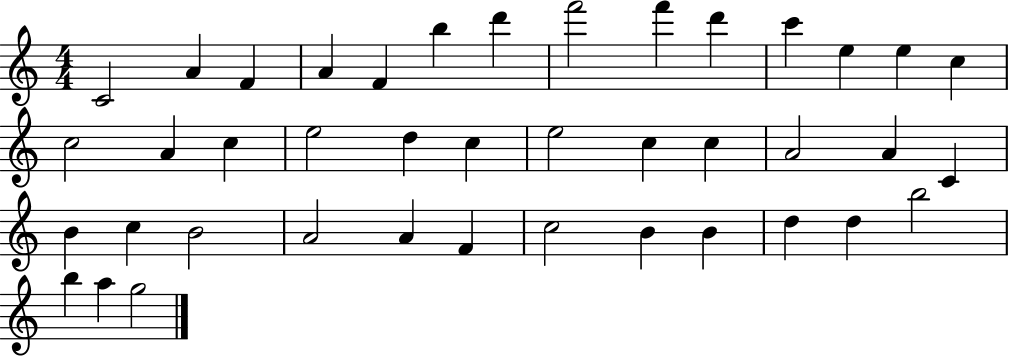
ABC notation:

X:1
T:
M:4/4
L:1/8
K:C
C4 A2 F2 | A2 F2 b2 d'2 | f'4 f'2 d'2 | c'2 e2 e2 c2 |
c4 A2 c2 | e4 d2 c2 | e4 c2 c2 | A4 A2 C2 |
B2 c2 B4 | A4 A2 F2 | c4 B2 B2 | d2 d2 b4 |
b2 a2 g4 |]